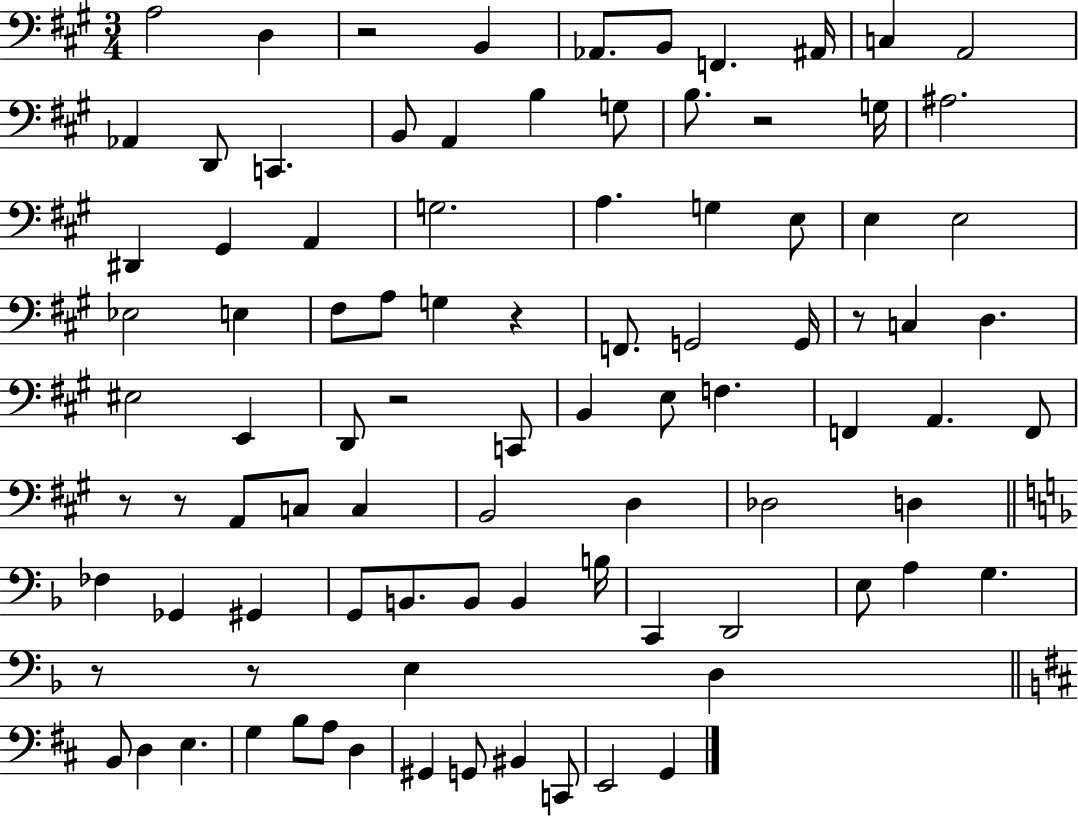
X:1
T:
M:3/4
L:1/8
K:A clef=bass
A,4 D,2 | z4 B,,2 | _A,,3/2 B,, =F,,3 ^A,,/2 | =C,2 A,,4 |
_A,,2 D,, =C,,3 | B,, A,,2 B,2 =G, | B,3/2 z4 =G,/2 | ^A,6 |
^D,,2 G,,2 A,,2 | =G,6 | A,3 =G,2 E, | E,2 E,4 |
_E,4 =E,2 | F, A, =G,2 z2 | =F,,3/2 =G,,4 =G,,/2 | z =C,2 D,3 |
^E,4 =E,,2 | D,, z4 =C,, | B,,2 E, =F,3 | =F,,2 A,,3 =F,, |
z z A,, =C, =C,2 | B,,4 D,2 | _D,4 =D,2 ||
K:Dm clef=bass
_F,2 _G,,2 ^G,,2 | G,, =B,,3/2 =B,, =B,,2 =B,/2 | C,,2 D,,4 | E, A,2 G,3 |
z z E,2 D,2 ||
K:D clef=bass
B,, D,2 E,3 | G,2 B, A, D,2 | ^G,,2 =G,, ^B,,2 =C,, | E,,4 G,,2 |]